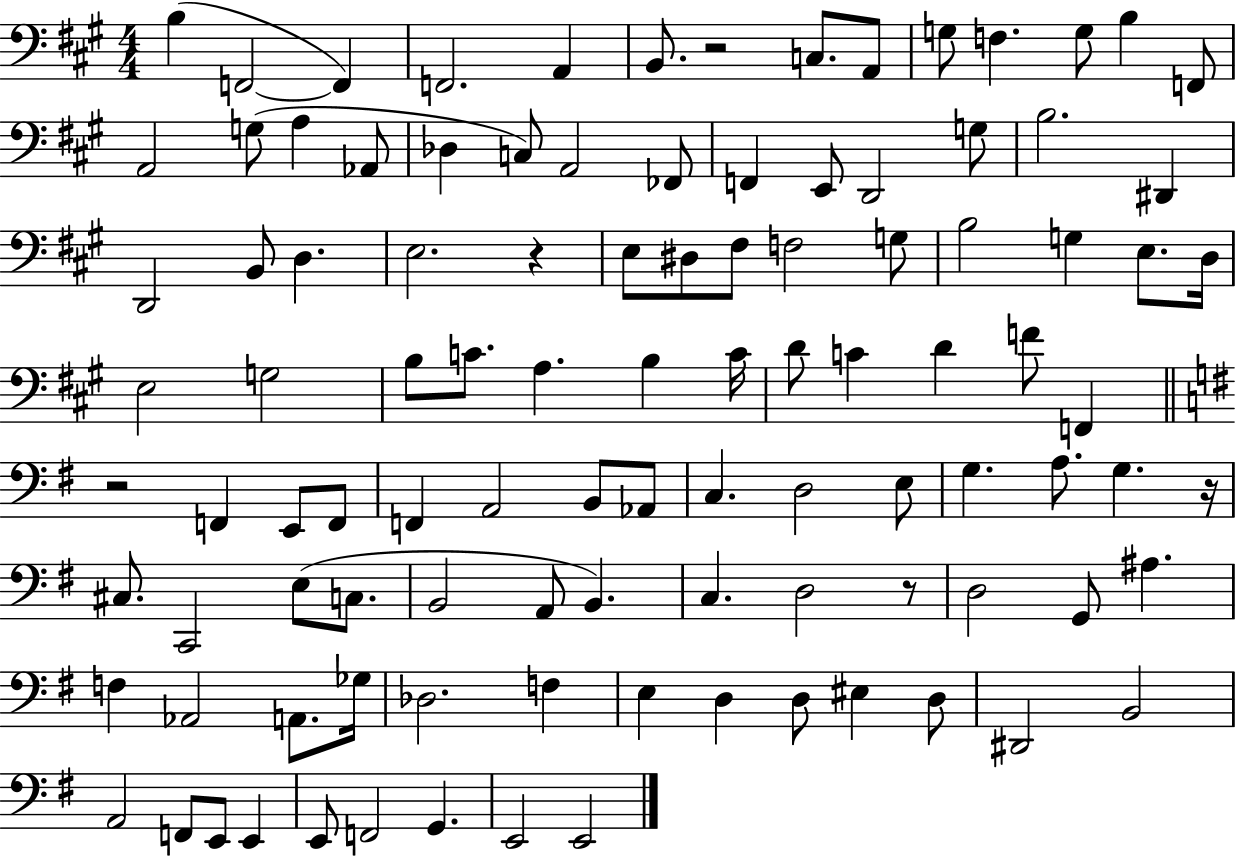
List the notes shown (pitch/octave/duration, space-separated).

B3/q F2/h F2/q F2/h. A2/q B2/e. R/h C3/e. A2/e G3/e F3/q. G3/e B3/q F2/e A2/h G3/e A3/q Ab2/e Db3/q C3/e A2/h Fb2/e F2/q E2/e D2/h G3/e B3/h. D#2/q D2/h B2/e D3/q. E3/h. R/q E3/e D#3/e F#3/e F3/h G3/e B3/h G3/q E3/e. D3/s E3/h G3/h B3/e C4/e. A3/q. B3/q C4/s D4/e C4/q D4/q F4/e F2/q R/h F2/q E2/e F2/e F2/q A2/h B2/e Ab2/e C3/q. D3/h E3/e G3/q. A3/e. G3/q. R/s C#3/e. C2/h E3/e C3/e. B2/h A2/e B2/q. C3/q. D3/h R/e D3/h G2/e A#3/q. F3/q Ab2/h A2/e. Gb3/s Db3/h. F3/q E3/q D3/q D3/e E#3/q D3/e D#2/h B2/h A2/h F2/e E2/e E2/q E2/e F2/h G2/q. E2/h E2/h